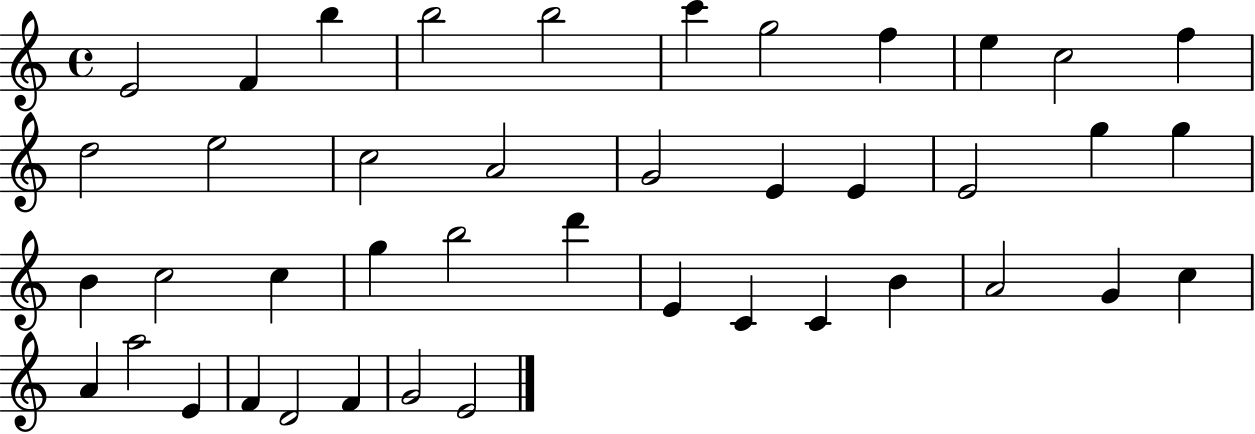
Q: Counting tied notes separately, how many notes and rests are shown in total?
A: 42